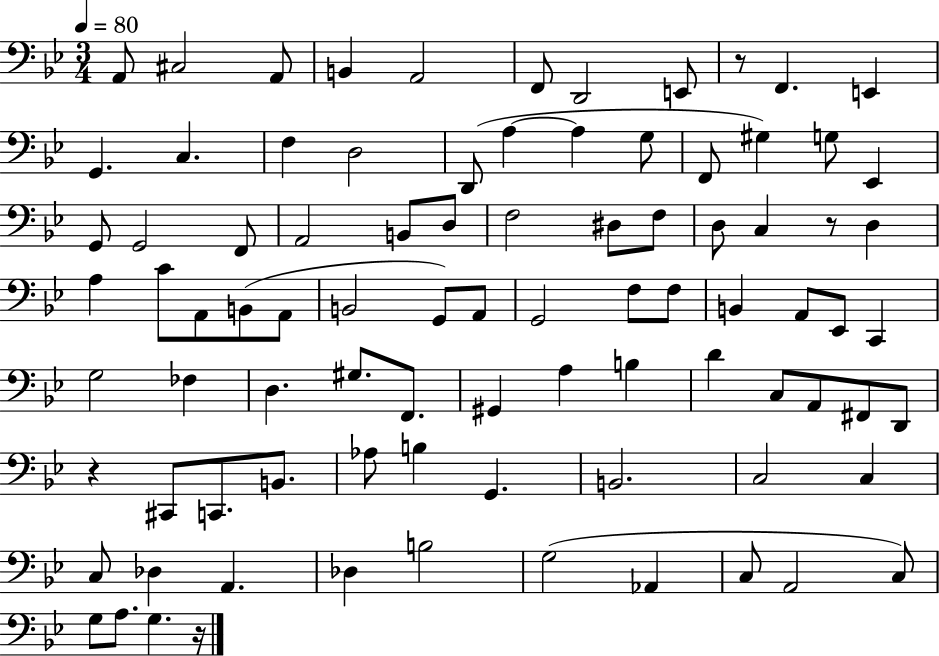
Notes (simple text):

A2/e C#3/h A2/e B2/q A2/h F2/e D2/h E2/e R/e F2/q. E2/q G2/q. C3/q. F3/q D3/h D2/e A3/q A3/q G3/e F2/e G#3/q G3/e Eb2/q G2/e G2/h F2/e A2/h B2/e D3/e F3/h D#3/e F3/e D3/e C3/q R/e D3/q A3/q C4/e A2/e B2/e A2/e B2/h G2/e A2/e G2/h F3/e F3/e B2/q A2/e Eb2/e C2/q G3/h Fb3/q D3/q. G#3/e. F2/e. G#2/q A3/q B3/q D4/q C3/e A2/e F#2/e D2/e R/q C#2/e C2/e. B2/e. Ab3/e B3/q G2/q. B2/h. C3/h C3/q C3/e Db3/q A2/q. Db3/q B3/h G3/h Ab2/q C3/e A2/h C3/e G3/e A3/e. G3/q. R/s